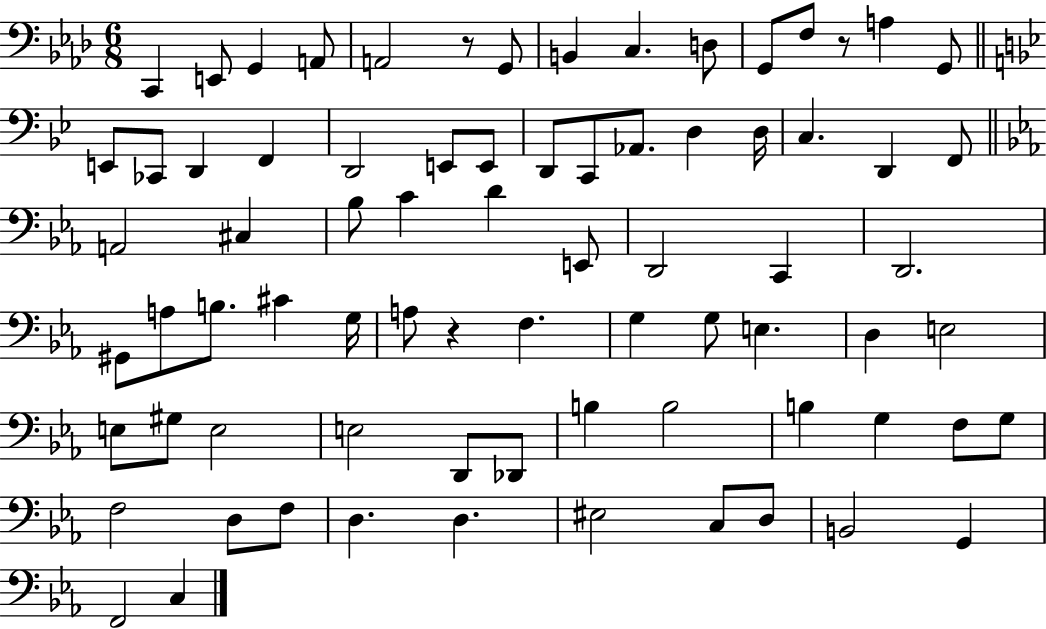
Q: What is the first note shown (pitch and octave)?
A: C2